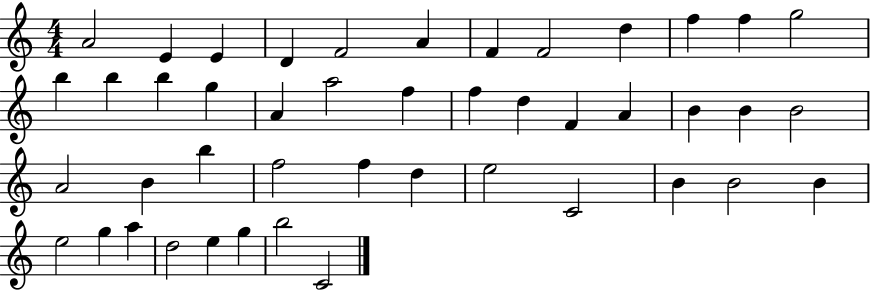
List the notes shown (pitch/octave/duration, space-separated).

A4/h E4/q E4/q D4/q F4/h A4/q F4/q F4/h D5/q F5/q F5/q G5/h B5/q B5/q B5/q G5/q A4/q A5/h F5/q F5/q D5/q F4/q A4/q B4/q B4/q B4/h A4/h B4/q B5/q F5/h F5/q D5/q E5/h C4/h B4/q B4/h B4/q E5/h G5/q A5/q D5/h E5/q G5/q B5/h C4/h